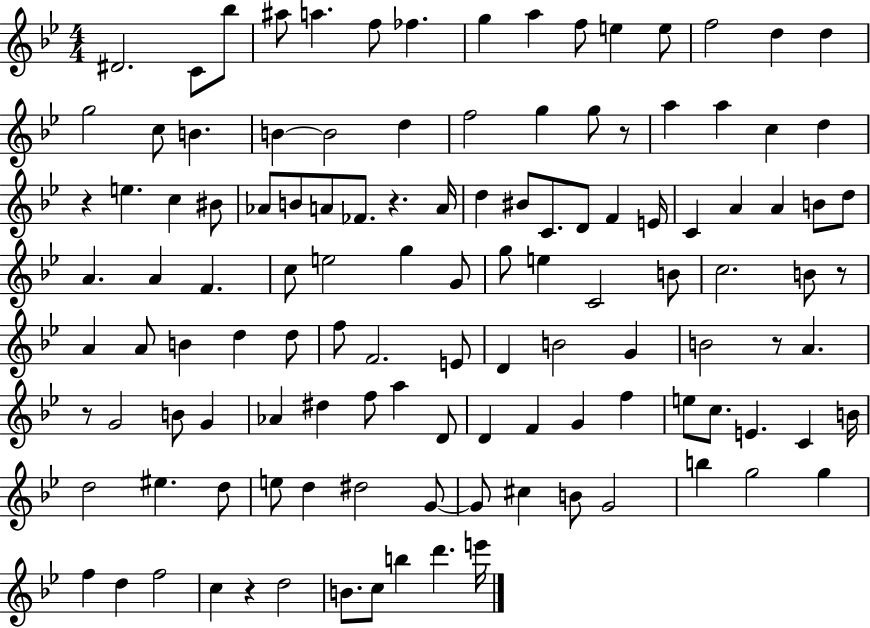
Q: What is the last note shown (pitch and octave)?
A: E6